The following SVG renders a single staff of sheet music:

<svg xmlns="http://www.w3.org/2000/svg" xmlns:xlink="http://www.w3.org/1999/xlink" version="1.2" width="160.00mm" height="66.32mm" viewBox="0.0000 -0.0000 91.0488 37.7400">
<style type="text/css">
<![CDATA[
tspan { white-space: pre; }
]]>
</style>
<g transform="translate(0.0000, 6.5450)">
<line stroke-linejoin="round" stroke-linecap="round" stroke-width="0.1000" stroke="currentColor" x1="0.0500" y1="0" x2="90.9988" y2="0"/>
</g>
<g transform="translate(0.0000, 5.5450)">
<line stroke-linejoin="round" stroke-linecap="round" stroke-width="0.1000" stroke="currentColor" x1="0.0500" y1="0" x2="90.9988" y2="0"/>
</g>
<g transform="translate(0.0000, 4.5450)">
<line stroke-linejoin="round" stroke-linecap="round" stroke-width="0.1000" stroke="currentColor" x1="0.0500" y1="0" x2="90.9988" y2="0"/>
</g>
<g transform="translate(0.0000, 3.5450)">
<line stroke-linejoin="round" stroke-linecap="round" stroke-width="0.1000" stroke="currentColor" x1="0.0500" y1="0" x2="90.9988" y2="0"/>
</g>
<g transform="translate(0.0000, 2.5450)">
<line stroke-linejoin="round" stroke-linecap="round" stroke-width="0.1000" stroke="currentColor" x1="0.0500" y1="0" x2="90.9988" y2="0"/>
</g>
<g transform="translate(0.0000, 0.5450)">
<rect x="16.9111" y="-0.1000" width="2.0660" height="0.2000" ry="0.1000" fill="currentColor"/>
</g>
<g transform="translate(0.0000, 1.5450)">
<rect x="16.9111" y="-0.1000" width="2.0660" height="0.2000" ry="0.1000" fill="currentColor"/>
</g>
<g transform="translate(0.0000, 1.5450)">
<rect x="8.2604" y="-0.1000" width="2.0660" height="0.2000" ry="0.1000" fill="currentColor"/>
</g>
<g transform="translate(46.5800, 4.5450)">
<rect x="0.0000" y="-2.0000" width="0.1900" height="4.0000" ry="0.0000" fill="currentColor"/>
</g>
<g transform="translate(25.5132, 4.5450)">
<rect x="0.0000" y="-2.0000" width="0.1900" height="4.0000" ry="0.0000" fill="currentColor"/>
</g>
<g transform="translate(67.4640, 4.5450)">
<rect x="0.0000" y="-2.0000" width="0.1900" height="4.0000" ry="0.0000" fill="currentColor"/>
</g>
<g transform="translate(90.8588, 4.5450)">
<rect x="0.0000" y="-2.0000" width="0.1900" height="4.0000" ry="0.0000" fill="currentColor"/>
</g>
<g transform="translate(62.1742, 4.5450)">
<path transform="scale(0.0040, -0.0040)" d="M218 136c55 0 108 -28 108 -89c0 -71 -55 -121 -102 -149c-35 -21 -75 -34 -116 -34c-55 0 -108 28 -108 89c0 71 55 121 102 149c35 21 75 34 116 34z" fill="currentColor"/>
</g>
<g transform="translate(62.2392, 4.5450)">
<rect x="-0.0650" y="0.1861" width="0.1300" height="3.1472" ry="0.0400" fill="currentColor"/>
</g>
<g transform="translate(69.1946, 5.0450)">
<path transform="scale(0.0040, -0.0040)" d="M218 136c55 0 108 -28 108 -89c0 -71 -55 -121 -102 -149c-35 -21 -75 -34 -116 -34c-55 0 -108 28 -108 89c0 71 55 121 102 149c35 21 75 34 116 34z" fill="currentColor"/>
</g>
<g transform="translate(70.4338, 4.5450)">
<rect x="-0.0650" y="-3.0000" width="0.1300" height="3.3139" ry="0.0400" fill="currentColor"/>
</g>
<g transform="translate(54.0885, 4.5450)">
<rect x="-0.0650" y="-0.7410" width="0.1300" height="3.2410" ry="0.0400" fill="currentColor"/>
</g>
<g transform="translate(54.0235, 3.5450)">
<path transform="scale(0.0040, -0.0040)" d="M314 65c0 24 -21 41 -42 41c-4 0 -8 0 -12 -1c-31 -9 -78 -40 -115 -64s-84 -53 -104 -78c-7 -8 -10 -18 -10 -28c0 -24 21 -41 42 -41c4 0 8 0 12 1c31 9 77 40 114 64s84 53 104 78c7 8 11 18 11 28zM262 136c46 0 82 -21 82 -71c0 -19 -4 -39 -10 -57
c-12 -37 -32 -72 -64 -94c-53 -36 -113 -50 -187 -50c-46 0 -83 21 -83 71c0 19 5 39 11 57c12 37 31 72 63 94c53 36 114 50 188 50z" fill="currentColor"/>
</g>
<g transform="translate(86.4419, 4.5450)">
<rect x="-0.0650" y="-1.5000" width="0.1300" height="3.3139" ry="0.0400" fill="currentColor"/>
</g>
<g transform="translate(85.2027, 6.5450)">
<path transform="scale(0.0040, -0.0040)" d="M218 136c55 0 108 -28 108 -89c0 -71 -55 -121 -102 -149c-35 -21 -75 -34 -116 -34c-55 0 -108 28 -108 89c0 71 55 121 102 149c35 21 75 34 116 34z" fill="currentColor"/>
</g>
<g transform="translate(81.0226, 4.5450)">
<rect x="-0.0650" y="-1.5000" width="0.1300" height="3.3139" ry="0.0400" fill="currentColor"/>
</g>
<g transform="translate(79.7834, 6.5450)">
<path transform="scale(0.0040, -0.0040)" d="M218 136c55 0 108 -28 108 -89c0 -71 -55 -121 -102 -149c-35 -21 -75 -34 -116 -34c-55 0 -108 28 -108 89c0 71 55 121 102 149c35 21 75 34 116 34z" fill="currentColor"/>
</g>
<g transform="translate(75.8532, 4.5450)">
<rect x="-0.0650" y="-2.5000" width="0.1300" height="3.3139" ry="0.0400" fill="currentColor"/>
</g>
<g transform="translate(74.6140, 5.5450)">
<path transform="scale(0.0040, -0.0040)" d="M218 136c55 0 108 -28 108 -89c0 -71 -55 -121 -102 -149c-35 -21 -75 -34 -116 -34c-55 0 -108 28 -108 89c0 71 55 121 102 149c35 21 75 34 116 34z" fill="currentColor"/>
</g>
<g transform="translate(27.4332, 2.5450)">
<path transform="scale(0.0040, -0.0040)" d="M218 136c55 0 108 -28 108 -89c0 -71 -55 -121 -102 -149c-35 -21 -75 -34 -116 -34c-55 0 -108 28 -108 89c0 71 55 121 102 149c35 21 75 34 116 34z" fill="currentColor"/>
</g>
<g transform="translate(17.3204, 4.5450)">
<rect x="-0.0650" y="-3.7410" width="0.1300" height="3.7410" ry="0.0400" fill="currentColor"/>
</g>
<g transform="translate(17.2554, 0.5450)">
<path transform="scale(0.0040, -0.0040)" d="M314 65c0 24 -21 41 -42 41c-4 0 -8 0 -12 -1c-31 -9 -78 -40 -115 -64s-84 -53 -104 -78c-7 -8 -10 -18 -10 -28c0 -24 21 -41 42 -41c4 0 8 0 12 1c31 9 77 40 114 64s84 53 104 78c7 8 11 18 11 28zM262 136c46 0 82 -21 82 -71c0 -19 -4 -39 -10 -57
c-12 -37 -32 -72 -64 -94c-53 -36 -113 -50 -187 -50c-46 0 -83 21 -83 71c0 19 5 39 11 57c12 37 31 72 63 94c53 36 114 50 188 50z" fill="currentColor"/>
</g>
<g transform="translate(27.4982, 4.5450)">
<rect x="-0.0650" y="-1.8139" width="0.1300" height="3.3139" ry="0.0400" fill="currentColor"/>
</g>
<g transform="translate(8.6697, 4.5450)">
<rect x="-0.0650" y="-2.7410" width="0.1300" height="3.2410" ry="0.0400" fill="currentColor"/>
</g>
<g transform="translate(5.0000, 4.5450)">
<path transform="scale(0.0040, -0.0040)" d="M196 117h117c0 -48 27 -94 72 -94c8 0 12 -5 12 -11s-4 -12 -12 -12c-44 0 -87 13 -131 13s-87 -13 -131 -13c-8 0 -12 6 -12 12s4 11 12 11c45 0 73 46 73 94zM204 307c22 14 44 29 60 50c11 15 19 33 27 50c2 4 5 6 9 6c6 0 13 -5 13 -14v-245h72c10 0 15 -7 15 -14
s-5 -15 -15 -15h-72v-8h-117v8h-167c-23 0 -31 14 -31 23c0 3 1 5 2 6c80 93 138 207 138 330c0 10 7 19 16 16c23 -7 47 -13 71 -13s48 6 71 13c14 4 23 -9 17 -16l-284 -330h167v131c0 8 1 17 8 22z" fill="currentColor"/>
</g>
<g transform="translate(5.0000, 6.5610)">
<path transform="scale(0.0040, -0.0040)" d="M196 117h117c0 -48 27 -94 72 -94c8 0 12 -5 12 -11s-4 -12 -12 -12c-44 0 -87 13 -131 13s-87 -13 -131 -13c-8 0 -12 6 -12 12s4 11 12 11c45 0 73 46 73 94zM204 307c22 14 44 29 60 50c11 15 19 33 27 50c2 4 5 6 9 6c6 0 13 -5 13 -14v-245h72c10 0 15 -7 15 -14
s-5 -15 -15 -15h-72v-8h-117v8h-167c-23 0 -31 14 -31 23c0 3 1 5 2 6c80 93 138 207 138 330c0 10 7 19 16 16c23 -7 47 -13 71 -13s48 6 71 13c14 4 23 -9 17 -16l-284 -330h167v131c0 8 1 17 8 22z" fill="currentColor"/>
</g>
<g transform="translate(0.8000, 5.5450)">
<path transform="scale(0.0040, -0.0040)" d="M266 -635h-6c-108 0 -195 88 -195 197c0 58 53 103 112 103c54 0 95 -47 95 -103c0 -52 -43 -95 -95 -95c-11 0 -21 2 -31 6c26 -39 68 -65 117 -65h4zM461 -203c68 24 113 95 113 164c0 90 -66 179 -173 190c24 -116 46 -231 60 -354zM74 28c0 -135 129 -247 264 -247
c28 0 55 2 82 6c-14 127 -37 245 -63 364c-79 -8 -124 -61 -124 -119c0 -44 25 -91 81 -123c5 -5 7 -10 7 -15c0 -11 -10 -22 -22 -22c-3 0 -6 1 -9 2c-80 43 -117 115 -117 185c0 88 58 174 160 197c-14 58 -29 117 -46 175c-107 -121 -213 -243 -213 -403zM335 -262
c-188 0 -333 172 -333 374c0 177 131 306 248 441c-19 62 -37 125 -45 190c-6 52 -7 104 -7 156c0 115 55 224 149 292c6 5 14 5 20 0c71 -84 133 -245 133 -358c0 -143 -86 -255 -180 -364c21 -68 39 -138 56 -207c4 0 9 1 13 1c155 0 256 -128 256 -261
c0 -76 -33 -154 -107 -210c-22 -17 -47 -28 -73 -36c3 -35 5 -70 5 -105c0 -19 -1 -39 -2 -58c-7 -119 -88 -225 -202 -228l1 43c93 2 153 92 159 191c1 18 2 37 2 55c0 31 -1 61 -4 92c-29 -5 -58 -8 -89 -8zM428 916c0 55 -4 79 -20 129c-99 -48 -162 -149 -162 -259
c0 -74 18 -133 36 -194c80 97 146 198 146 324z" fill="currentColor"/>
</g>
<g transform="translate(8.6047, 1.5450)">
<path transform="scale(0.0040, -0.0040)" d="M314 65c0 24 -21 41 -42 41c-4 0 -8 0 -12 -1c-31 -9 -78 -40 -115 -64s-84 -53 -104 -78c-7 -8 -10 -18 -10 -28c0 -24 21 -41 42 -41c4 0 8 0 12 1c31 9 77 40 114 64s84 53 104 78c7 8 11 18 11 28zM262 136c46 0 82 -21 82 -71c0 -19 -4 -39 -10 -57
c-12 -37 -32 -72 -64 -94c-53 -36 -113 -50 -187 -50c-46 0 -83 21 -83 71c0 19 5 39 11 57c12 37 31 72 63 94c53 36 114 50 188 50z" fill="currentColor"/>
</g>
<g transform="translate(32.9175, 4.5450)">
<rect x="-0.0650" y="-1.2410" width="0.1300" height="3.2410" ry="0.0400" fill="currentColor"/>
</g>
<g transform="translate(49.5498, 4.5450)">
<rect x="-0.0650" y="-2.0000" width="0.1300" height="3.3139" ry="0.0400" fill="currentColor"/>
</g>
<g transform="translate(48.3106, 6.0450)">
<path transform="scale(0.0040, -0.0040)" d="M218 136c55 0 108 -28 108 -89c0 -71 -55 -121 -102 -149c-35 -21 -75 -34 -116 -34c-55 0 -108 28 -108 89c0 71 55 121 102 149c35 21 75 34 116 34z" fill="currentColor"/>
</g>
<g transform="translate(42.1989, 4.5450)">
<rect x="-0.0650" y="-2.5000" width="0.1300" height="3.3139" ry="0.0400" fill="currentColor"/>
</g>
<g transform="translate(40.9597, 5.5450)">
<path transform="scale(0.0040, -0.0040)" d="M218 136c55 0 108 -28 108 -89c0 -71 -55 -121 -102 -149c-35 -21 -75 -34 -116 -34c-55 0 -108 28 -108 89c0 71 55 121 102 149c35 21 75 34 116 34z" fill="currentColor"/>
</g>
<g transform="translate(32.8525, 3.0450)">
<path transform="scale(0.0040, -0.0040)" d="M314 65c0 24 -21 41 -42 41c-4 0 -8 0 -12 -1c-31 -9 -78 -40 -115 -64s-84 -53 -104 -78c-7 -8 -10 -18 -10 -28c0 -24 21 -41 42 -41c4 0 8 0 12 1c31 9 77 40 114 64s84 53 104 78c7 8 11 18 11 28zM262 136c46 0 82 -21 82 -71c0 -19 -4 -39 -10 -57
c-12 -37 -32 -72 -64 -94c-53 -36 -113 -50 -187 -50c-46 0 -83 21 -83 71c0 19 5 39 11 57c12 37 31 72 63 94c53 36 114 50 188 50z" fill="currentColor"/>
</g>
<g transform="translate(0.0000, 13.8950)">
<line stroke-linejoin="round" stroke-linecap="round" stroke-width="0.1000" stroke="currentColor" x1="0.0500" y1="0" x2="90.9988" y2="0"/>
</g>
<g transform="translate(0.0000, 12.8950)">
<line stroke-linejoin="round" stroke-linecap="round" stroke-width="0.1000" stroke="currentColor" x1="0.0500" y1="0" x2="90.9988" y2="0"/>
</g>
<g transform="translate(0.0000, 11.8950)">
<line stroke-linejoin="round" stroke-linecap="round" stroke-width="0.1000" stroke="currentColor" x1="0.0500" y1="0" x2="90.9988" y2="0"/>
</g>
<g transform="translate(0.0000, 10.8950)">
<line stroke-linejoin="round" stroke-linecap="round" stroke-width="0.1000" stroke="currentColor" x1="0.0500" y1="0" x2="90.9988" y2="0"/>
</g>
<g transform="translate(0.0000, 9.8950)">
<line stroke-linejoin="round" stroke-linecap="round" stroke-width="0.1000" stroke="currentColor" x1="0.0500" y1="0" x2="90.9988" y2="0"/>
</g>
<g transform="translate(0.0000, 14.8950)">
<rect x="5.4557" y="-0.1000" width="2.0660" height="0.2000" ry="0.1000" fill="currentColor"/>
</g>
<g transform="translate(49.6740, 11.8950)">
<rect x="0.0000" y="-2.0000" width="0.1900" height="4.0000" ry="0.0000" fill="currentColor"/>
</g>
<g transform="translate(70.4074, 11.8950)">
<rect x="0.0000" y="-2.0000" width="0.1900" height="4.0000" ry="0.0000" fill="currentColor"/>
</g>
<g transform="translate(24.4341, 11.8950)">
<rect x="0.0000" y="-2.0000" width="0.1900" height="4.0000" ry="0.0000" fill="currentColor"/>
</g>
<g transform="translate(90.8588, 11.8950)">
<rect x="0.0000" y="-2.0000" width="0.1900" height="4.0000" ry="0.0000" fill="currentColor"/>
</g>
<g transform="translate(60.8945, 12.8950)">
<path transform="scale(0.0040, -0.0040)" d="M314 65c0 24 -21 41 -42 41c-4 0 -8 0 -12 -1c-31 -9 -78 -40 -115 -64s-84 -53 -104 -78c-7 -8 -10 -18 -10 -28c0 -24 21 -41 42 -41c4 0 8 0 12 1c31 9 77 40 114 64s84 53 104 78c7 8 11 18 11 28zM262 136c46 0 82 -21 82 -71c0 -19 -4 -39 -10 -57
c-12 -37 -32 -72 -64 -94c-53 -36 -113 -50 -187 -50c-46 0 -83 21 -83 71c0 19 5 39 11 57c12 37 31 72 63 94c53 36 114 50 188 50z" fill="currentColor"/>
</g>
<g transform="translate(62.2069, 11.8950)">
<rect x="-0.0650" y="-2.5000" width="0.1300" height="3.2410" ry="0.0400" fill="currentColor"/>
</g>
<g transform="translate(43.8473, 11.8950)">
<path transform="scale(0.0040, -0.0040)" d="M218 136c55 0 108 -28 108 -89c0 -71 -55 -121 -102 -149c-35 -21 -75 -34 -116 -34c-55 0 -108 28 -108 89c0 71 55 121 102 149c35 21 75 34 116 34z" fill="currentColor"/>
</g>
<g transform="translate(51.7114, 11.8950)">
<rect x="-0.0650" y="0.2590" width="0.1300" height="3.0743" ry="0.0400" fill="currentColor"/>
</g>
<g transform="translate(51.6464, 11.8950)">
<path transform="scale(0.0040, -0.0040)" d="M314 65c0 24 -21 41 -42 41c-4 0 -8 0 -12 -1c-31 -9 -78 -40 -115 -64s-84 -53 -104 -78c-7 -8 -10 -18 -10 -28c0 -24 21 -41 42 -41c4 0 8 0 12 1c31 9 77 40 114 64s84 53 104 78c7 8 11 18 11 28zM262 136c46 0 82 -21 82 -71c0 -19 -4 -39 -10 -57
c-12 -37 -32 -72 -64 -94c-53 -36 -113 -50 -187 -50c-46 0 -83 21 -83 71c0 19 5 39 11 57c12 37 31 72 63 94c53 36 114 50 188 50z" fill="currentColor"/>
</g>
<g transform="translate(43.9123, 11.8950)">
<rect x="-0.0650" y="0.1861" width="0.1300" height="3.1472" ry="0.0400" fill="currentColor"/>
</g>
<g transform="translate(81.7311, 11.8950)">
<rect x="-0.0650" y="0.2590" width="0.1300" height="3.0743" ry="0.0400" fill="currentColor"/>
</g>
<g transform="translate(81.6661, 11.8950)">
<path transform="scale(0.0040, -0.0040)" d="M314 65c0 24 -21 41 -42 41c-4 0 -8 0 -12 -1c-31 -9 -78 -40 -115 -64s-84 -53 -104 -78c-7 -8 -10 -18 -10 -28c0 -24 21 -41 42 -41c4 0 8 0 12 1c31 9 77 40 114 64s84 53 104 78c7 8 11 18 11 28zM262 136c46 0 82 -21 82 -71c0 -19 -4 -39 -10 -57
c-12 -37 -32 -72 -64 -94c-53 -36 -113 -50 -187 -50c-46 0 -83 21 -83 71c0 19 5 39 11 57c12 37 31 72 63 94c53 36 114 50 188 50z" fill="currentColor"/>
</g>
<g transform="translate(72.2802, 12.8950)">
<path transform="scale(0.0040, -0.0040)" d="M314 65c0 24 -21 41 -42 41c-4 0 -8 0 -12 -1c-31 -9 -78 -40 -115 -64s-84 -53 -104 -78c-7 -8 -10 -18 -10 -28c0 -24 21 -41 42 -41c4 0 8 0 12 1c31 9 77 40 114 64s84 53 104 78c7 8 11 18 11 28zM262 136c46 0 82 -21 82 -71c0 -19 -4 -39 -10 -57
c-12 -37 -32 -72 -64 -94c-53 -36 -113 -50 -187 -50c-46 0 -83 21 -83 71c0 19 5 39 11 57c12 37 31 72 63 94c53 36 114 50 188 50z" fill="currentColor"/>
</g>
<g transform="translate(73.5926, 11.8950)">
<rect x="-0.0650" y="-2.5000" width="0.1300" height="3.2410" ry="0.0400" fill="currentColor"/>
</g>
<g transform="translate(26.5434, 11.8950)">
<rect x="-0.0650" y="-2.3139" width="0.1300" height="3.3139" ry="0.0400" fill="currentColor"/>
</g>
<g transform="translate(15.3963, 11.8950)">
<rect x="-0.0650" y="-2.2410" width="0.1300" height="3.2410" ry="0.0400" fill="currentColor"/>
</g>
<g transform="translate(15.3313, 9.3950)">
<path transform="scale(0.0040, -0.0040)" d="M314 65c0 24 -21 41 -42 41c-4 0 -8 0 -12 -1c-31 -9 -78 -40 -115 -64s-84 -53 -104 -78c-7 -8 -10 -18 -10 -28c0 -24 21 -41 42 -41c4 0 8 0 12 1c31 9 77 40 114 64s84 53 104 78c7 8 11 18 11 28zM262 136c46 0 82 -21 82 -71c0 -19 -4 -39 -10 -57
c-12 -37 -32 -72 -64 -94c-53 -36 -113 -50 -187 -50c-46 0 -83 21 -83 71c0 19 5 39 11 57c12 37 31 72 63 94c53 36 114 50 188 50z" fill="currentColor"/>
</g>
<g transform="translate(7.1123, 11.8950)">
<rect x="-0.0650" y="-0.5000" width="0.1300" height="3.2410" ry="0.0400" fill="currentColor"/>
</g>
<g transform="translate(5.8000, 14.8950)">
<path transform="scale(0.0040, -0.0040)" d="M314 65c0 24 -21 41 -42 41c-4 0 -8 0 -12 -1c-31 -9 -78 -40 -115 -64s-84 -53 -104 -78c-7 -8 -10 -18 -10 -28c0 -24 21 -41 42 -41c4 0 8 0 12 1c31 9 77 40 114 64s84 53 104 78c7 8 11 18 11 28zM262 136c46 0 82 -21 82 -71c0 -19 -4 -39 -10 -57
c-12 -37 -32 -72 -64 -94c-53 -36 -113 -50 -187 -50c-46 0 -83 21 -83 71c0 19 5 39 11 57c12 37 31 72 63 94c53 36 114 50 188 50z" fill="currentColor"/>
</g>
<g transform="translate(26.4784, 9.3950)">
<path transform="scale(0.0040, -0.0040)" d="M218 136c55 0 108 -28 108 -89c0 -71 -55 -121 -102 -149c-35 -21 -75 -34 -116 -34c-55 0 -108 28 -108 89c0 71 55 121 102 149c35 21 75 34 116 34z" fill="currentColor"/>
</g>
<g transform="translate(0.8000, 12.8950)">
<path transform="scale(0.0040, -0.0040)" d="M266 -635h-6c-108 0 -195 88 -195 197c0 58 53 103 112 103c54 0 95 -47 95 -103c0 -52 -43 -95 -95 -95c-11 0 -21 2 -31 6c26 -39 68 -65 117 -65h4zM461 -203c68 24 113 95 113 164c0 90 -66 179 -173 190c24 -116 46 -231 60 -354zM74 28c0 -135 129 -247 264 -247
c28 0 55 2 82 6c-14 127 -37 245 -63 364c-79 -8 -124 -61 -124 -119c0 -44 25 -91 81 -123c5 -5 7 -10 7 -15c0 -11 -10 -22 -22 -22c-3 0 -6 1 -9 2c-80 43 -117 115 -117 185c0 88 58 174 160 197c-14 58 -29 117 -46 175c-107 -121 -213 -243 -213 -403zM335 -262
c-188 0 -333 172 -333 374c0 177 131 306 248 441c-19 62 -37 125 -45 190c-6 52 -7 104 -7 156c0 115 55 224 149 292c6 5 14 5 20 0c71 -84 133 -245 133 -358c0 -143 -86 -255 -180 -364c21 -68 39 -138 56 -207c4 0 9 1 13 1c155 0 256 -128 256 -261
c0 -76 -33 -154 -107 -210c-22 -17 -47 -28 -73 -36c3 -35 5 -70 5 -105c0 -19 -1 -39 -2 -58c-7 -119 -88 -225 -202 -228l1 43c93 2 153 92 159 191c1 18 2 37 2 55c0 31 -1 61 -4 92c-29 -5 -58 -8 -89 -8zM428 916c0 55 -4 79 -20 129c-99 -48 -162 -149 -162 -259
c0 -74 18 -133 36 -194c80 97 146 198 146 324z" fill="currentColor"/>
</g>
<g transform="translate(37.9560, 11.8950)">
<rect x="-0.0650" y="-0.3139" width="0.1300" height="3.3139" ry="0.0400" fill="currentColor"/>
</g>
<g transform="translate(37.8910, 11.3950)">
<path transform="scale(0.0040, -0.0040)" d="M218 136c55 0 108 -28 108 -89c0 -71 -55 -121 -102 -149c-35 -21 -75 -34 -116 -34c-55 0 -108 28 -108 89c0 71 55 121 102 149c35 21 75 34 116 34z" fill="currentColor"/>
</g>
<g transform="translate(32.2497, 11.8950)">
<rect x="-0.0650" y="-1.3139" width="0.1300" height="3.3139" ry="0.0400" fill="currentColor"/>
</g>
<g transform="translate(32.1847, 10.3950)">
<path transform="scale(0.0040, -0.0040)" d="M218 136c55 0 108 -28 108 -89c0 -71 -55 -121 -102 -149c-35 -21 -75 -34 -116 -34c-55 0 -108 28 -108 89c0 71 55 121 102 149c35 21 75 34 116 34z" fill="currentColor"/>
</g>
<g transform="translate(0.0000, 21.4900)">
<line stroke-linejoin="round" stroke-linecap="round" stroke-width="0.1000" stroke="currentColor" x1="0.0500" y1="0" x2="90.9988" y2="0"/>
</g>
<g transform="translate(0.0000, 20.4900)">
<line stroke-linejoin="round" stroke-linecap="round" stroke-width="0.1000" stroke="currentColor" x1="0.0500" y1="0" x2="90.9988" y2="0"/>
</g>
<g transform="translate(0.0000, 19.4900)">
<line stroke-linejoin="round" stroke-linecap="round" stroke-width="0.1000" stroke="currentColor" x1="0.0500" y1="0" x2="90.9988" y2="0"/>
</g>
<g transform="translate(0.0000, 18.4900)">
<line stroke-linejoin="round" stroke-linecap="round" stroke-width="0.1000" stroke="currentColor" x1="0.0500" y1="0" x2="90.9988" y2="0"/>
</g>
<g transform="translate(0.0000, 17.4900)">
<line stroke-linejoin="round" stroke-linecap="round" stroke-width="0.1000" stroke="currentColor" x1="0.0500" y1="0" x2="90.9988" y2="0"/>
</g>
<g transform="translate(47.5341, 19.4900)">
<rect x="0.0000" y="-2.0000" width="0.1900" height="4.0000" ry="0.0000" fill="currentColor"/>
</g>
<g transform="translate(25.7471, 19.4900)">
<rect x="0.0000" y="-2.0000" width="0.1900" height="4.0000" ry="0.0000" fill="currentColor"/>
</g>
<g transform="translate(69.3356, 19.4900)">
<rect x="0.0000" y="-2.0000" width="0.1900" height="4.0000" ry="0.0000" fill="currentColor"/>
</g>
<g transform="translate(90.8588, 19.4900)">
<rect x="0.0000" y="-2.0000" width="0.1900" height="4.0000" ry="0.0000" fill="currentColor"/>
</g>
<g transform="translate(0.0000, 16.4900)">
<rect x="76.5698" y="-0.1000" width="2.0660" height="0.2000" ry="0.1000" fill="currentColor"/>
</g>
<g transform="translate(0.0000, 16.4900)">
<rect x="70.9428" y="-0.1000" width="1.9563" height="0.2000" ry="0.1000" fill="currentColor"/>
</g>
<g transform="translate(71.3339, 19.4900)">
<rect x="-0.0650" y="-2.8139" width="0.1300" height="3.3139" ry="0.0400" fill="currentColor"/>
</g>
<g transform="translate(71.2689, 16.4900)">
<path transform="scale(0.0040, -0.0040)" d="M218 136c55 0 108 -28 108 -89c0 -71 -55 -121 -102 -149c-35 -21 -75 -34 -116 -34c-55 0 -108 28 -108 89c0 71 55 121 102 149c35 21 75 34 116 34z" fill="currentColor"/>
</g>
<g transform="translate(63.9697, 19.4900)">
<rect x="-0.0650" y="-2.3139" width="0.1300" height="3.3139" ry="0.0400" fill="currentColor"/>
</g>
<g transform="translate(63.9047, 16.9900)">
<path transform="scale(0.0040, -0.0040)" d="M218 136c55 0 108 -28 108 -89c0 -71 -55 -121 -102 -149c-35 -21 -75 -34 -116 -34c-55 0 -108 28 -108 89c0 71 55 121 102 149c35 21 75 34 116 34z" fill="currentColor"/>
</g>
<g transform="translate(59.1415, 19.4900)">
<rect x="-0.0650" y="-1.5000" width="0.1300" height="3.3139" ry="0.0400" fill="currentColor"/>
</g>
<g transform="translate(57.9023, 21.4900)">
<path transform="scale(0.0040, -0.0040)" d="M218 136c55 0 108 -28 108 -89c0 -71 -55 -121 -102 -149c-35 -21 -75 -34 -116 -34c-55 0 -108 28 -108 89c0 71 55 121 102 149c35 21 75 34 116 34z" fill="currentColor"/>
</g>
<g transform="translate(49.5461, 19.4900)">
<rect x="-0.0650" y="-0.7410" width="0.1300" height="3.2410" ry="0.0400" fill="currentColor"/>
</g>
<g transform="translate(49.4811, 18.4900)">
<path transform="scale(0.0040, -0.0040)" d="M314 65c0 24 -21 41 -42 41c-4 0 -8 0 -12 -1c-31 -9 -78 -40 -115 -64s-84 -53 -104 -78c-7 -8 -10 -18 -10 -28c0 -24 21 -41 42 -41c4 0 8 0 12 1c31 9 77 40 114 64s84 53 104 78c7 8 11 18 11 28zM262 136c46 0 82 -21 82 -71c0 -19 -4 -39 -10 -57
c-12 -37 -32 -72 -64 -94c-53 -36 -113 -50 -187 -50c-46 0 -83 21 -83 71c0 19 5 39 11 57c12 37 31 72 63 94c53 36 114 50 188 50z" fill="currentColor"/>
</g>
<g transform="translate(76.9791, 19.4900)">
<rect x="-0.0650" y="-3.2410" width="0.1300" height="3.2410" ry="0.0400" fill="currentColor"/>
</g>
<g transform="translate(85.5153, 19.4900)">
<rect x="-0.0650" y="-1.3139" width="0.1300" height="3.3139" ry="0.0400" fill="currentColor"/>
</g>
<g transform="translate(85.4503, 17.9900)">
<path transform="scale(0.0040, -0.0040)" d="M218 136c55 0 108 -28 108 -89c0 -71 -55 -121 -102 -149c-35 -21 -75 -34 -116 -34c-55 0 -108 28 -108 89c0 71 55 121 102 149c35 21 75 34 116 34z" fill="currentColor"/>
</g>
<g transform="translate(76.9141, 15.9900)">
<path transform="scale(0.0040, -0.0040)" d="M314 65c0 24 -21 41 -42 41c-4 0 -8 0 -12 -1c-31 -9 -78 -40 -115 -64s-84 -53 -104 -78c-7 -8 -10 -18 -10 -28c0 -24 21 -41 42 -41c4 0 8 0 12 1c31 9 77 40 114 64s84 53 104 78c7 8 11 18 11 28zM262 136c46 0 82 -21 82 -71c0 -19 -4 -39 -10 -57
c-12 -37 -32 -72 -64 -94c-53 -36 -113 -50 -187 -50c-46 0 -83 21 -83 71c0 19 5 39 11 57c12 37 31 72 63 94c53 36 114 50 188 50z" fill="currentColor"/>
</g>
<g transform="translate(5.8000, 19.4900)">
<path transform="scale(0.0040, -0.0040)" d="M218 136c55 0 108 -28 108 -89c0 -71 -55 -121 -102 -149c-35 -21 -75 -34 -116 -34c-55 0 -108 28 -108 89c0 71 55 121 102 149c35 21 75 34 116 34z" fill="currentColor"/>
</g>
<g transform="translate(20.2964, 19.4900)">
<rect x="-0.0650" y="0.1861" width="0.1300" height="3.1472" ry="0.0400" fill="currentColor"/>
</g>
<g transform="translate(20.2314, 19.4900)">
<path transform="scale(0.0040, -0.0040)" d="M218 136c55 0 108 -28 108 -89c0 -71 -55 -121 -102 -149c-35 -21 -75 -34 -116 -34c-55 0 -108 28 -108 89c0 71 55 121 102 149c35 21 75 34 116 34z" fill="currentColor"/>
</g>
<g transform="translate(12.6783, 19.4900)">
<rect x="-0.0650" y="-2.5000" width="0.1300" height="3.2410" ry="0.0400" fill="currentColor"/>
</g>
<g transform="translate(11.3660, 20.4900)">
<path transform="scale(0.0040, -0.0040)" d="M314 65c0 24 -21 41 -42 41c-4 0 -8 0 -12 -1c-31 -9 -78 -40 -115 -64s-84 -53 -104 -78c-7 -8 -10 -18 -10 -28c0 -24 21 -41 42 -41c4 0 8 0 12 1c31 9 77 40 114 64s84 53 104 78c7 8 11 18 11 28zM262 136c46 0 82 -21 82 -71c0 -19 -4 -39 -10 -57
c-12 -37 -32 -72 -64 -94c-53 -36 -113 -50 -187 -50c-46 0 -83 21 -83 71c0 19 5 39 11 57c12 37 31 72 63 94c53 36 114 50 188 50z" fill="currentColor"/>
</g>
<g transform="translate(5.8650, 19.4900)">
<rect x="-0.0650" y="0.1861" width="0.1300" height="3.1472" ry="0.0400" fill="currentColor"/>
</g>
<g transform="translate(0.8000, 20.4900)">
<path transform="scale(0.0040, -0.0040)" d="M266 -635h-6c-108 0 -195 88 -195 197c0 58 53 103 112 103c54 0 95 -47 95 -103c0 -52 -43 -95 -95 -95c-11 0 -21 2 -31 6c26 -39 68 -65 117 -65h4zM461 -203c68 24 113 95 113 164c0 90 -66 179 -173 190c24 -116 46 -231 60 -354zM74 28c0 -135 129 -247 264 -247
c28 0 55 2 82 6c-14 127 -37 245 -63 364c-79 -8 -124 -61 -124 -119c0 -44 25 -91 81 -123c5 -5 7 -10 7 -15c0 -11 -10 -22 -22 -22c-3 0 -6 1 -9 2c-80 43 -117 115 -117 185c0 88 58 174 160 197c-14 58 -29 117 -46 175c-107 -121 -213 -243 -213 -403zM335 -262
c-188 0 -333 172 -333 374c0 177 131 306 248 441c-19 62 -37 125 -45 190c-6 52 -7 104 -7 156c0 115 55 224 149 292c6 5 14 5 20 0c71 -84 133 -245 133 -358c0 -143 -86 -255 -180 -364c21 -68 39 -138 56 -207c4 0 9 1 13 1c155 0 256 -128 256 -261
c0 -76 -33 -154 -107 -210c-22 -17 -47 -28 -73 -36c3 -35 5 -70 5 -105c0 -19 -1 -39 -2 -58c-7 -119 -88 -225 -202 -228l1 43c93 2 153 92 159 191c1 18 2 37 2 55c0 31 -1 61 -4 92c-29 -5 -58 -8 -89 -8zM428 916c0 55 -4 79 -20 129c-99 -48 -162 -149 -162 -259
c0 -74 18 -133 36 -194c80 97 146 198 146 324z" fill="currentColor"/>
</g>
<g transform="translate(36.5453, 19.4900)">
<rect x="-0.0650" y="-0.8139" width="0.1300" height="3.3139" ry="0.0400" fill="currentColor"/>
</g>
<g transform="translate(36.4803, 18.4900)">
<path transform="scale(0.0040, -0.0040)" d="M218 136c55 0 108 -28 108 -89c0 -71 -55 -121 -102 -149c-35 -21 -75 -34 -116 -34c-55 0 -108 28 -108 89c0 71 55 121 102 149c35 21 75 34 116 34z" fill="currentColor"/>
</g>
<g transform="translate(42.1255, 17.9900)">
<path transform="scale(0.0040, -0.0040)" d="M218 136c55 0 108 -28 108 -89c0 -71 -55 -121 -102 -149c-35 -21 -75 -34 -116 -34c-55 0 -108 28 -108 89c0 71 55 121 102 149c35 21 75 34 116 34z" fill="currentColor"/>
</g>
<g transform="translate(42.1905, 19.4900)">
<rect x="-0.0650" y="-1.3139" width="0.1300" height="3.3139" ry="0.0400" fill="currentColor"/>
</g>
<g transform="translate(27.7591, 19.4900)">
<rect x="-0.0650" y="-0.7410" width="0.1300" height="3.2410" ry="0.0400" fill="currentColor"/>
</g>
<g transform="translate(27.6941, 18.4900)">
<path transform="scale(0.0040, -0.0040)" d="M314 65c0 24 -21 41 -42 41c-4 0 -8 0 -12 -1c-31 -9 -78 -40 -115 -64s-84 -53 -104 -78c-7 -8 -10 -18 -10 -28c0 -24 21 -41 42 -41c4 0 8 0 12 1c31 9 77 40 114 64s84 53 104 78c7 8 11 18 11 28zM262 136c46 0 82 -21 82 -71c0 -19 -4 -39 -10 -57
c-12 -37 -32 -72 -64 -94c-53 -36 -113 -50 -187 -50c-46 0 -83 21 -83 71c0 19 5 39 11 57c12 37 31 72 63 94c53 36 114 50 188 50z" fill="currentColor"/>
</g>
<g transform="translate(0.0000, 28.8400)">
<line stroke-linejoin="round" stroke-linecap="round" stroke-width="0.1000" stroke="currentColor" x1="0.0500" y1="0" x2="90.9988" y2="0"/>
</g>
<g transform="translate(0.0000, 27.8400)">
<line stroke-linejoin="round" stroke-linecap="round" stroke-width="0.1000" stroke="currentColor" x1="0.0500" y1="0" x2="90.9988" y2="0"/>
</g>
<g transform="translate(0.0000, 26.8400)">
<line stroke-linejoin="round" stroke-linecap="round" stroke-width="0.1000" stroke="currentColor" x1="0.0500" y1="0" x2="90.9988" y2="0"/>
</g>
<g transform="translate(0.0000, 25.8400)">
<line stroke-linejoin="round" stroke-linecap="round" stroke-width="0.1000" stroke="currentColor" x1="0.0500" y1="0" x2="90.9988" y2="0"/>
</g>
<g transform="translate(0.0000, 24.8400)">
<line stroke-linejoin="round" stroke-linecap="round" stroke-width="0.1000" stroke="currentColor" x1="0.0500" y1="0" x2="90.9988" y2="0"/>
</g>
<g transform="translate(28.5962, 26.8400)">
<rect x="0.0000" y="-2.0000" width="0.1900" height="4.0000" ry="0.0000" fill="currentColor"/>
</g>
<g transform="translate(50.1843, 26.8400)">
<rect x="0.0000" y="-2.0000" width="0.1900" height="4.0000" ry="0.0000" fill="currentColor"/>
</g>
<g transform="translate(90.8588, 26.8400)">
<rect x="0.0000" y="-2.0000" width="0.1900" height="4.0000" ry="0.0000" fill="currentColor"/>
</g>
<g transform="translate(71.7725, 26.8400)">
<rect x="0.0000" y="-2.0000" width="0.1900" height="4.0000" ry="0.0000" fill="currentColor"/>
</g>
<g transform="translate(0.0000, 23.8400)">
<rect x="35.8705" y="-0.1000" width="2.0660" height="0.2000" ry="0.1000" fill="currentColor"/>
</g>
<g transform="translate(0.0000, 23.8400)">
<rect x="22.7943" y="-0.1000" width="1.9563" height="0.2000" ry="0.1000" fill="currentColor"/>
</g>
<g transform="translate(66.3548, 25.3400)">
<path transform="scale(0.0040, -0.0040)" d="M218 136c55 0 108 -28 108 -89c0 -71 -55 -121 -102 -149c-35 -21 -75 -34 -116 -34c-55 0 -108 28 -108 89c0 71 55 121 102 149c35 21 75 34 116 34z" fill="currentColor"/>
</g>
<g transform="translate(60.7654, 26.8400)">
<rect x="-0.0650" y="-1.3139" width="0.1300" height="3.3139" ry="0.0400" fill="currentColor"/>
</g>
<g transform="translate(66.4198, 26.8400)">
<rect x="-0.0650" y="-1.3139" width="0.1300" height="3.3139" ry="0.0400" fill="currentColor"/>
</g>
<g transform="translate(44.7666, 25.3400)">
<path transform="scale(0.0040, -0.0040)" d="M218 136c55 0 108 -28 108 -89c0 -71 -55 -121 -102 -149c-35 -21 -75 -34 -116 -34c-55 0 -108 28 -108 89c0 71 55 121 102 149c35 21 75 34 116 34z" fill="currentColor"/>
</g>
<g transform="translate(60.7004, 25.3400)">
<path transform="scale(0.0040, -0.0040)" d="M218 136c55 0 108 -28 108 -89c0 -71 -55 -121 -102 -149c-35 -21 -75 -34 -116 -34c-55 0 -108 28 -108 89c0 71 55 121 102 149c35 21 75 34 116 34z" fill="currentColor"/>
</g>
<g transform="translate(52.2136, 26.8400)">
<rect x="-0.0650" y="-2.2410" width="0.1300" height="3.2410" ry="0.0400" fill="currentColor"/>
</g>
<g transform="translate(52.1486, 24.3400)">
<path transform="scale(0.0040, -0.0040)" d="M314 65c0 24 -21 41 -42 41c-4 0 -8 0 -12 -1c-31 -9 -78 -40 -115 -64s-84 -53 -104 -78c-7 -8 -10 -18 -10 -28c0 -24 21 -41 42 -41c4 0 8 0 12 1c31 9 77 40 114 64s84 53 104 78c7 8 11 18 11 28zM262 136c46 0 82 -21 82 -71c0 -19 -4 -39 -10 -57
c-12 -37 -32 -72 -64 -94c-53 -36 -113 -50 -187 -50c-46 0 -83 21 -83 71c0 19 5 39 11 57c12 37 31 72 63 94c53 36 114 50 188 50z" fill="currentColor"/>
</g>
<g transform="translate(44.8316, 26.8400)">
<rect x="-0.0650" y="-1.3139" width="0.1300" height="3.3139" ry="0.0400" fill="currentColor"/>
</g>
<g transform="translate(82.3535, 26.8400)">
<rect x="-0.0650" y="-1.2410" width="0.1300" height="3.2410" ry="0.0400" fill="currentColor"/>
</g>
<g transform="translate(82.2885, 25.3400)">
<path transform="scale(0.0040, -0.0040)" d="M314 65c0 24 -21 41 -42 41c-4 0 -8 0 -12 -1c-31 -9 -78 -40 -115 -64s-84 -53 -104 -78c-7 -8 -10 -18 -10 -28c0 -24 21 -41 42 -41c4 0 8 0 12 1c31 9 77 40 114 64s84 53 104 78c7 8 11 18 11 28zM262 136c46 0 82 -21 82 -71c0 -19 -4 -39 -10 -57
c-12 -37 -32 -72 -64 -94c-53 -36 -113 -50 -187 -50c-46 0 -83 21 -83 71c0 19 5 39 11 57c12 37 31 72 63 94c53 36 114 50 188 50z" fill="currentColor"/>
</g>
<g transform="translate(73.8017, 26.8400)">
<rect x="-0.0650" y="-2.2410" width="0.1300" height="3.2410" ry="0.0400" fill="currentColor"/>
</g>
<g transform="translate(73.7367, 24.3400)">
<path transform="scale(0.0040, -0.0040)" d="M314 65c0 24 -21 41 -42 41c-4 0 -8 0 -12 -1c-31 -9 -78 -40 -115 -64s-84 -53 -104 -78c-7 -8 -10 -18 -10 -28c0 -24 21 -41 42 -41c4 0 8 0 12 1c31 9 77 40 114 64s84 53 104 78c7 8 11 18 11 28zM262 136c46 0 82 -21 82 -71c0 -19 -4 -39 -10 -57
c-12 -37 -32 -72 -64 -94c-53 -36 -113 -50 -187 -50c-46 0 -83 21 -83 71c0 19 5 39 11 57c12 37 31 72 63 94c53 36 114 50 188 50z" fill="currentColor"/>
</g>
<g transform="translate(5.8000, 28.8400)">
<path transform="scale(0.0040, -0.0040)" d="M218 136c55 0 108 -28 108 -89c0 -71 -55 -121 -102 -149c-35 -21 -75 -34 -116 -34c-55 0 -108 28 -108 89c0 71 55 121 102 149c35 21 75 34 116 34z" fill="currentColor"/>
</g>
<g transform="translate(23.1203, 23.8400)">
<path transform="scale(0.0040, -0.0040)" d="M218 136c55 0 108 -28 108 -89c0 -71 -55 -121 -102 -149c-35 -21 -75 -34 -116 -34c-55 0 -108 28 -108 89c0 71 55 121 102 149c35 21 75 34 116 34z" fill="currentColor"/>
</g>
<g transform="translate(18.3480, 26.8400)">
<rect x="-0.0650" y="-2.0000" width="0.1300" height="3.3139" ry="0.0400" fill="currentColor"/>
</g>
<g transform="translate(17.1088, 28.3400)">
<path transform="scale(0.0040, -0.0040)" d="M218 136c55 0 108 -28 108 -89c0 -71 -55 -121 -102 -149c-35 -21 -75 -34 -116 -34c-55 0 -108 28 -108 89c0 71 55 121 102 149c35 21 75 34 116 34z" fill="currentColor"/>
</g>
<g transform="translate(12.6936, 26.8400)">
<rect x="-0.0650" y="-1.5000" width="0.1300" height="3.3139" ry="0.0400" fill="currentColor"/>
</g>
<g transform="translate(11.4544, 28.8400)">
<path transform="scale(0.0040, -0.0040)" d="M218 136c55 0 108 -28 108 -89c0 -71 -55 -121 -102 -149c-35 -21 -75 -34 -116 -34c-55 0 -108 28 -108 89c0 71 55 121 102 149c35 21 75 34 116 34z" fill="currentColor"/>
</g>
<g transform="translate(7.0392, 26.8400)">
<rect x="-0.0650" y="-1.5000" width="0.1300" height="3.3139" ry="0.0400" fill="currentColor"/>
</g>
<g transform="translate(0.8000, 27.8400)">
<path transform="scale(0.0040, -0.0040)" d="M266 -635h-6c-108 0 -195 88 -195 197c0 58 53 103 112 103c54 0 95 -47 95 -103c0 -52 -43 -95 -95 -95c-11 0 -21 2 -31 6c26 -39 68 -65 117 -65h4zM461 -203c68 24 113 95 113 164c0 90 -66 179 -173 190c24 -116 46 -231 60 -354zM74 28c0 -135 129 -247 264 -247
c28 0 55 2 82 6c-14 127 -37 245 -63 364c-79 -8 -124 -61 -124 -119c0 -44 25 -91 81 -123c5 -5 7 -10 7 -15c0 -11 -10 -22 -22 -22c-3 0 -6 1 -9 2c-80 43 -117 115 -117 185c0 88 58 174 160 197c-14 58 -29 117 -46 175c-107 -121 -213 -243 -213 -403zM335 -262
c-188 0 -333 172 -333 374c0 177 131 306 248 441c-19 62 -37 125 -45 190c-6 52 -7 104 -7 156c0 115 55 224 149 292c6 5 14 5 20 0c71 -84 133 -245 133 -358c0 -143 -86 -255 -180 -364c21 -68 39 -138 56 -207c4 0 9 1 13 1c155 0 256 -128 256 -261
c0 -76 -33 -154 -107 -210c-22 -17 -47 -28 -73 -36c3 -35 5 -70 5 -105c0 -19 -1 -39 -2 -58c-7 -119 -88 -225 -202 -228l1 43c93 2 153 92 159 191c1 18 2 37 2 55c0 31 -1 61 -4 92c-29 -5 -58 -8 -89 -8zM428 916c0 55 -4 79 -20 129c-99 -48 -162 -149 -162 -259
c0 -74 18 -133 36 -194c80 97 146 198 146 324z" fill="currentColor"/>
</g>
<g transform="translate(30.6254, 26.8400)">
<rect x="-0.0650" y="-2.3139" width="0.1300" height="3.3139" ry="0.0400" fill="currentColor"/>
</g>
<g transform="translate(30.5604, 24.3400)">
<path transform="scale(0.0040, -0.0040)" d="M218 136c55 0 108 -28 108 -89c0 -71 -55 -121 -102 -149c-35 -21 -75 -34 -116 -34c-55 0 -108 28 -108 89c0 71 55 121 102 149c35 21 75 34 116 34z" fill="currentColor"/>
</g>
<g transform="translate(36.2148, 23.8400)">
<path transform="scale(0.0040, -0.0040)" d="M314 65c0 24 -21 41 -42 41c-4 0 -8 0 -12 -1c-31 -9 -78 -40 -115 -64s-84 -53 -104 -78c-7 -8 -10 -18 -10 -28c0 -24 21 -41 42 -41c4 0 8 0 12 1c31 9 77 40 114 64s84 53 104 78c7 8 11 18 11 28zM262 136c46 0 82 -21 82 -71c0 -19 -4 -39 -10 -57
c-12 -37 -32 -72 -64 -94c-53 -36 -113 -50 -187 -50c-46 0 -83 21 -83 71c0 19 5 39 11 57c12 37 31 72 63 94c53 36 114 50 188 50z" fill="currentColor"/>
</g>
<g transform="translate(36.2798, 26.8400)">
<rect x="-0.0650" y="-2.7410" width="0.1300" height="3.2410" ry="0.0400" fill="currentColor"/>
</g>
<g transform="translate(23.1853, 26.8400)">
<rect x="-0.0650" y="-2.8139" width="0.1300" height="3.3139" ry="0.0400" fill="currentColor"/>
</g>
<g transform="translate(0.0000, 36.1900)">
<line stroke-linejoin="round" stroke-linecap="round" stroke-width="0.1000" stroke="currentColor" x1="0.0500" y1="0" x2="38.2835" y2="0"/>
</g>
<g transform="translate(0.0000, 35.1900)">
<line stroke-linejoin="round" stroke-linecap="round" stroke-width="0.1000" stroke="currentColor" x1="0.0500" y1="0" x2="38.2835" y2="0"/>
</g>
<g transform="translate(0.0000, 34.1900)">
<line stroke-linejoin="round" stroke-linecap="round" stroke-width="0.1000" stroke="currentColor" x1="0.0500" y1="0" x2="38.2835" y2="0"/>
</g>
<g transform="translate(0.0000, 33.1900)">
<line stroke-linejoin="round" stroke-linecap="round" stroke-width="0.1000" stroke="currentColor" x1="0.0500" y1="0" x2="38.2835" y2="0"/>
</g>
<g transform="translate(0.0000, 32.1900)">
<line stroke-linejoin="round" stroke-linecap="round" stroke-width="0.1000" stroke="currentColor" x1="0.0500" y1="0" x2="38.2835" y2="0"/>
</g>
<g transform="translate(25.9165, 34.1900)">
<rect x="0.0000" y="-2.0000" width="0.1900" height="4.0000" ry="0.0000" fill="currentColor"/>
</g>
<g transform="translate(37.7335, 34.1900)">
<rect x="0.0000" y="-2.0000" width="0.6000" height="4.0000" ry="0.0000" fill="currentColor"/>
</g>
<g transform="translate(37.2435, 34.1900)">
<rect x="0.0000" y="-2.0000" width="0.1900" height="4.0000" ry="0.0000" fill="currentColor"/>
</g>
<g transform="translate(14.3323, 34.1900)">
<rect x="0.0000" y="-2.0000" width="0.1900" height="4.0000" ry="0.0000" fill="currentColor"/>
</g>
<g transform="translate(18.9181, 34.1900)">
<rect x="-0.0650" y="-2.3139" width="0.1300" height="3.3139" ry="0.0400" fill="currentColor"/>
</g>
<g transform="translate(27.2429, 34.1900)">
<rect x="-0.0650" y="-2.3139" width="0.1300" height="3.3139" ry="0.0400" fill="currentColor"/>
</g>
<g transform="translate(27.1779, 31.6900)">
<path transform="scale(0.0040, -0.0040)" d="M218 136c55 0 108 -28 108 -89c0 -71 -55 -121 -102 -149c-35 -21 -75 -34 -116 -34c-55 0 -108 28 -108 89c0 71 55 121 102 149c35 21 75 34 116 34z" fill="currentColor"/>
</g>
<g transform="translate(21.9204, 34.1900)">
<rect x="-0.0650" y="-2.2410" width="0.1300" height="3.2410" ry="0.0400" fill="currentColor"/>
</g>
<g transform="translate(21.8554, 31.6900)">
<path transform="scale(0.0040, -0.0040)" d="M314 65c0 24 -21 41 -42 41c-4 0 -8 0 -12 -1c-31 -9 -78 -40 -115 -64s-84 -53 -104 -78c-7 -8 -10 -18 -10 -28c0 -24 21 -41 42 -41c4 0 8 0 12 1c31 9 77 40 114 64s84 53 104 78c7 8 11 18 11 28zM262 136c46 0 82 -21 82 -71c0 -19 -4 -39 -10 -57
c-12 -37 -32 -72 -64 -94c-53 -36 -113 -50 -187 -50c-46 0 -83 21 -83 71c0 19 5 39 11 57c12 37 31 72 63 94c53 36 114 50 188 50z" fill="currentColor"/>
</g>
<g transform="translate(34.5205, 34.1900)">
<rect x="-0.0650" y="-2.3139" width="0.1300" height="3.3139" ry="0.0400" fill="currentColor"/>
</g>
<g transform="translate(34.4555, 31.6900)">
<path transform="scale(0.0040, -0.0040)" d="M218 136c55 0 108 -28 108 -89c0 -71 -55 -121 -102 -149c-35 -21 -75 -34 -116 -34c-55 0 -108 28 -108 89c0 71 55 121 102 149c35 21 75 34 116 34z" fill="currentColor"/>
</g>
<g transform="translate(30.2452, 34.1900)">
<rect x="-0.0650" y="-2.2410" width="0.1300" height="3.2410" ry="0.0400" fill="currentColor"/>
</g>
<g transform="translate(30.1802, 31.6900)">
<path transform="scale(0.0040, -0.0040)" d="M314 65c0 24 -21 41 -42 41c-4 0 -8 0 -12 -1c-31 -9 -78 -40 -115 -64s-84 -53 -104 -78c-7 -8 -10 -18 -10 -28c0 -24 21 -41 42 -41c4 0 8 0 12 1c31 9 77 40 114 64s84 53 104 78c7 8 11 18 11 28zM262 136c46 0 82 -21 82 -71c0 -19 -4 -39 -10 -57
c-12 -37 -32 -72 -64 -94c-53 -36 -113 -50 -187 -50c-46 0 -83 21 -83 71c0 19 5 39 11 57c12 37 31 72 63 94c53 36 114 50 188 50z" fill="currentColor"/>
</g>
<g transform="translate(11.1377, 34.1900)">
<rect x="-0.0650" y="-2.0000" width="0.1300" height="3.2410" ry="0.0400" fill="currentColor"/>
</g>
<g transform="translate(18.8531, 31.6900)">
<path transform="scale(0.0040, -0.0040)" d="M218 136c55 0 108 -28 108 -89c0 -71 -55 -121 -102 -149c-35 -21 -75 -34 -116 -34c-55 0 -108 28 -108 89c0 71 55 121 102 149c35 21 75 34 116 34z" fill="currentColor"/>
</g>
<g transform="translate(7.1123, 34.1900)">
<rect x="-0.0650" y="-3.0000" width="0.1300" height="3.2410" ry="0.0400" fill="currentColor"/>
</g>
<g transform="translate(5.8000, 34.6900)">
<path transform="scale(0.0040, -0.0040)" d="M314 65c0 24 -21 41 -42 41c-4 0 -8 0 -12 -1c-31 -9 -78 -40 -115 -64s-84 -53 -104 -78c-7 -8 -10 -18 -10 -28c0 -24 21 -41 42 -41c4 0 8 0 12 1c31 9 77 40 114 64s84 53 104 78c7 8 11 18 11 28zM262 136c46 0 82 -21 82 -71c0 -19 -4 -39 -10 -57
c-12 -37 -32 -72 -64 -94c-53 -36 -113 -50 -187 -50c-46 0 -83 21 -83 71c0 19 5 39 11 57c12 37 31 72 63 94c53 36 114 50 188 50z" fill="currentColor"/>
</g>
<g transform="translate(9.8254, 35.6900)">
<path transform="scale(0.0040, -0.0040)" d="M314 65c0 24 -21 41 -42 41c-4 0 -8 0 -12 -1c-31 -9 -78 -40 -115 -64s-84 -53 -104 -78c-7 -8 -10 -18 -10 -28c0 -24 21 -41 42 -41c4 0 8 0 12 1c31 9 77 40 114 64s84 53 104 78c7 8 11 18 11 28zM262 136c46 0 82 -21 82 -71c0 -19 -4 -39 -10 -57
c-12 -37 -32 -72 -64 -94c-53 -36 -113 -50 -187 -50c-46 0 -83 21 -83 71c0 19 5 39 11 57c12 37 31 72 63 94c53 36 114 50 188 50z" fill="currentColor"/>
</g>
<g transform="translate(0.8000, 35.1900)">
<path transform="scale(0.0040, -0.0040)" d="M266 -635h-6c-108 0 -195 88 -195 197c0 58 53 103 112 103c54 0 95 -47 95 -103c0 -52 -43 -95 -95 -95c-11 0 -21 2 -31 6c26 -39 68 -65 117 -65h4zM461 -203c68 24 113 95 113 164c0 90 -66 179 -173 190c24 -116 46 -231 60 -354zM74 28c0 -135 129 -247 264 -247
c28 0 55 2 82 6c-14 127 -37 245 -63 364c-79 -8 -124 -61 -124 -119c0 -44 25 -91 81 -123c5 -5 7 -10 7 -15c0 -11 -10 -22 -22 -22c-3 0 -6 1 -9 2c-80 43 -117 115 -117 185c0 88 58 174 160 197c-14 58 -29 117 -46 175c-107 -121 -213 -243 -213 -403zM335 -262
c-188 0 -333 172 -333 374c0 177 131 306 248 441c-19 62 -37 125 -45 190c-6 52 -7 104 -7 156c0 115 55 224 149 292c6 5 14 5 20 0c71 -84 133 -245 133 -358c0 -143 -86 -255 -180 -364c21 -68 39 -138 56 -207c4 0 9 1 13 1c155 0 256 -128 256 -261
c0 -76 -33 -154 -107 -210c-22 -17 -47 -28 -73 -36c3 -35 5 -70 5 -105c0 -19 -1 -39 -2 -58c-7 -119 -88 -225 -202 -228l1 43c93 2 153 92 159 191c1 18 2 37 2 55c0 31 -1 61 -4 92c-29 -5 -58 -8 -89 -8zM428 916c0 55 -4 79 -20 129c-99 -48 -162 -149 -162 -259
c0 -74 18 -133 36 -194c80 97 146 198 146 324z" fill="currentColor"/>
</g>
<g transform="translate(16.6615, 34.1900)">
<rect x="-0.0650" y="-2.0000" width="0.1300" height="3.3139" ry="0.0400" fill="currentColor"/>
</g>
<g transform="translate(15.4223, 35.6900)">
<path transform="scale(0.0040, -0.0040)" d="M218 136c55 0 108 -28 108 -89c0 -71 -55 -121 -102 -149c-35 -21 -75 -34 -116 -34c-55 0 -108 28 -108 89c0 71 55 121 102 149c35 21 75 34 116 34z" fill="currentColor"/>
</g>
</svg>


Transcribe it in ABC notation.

X:1
T:
M:4/4
L:1/8
K:C
a4 c'4 | f2 e4 G2 | F2 d4 B2 | A2 G2 E2 E2 |
C4 g4 | g2 e2 c2 B2 | B4 G4 | G4 B4 |
B2 G4 B2 | d4 d2 e2 | d4 E2 g2 | a2 b4 e2 |
E2 E2 F2 a2 | g2 a4 e2 | g4 e2 e2 | g4 e4 |
A4 F4 | F2 g2 g4 | g2 g4 g2 |]